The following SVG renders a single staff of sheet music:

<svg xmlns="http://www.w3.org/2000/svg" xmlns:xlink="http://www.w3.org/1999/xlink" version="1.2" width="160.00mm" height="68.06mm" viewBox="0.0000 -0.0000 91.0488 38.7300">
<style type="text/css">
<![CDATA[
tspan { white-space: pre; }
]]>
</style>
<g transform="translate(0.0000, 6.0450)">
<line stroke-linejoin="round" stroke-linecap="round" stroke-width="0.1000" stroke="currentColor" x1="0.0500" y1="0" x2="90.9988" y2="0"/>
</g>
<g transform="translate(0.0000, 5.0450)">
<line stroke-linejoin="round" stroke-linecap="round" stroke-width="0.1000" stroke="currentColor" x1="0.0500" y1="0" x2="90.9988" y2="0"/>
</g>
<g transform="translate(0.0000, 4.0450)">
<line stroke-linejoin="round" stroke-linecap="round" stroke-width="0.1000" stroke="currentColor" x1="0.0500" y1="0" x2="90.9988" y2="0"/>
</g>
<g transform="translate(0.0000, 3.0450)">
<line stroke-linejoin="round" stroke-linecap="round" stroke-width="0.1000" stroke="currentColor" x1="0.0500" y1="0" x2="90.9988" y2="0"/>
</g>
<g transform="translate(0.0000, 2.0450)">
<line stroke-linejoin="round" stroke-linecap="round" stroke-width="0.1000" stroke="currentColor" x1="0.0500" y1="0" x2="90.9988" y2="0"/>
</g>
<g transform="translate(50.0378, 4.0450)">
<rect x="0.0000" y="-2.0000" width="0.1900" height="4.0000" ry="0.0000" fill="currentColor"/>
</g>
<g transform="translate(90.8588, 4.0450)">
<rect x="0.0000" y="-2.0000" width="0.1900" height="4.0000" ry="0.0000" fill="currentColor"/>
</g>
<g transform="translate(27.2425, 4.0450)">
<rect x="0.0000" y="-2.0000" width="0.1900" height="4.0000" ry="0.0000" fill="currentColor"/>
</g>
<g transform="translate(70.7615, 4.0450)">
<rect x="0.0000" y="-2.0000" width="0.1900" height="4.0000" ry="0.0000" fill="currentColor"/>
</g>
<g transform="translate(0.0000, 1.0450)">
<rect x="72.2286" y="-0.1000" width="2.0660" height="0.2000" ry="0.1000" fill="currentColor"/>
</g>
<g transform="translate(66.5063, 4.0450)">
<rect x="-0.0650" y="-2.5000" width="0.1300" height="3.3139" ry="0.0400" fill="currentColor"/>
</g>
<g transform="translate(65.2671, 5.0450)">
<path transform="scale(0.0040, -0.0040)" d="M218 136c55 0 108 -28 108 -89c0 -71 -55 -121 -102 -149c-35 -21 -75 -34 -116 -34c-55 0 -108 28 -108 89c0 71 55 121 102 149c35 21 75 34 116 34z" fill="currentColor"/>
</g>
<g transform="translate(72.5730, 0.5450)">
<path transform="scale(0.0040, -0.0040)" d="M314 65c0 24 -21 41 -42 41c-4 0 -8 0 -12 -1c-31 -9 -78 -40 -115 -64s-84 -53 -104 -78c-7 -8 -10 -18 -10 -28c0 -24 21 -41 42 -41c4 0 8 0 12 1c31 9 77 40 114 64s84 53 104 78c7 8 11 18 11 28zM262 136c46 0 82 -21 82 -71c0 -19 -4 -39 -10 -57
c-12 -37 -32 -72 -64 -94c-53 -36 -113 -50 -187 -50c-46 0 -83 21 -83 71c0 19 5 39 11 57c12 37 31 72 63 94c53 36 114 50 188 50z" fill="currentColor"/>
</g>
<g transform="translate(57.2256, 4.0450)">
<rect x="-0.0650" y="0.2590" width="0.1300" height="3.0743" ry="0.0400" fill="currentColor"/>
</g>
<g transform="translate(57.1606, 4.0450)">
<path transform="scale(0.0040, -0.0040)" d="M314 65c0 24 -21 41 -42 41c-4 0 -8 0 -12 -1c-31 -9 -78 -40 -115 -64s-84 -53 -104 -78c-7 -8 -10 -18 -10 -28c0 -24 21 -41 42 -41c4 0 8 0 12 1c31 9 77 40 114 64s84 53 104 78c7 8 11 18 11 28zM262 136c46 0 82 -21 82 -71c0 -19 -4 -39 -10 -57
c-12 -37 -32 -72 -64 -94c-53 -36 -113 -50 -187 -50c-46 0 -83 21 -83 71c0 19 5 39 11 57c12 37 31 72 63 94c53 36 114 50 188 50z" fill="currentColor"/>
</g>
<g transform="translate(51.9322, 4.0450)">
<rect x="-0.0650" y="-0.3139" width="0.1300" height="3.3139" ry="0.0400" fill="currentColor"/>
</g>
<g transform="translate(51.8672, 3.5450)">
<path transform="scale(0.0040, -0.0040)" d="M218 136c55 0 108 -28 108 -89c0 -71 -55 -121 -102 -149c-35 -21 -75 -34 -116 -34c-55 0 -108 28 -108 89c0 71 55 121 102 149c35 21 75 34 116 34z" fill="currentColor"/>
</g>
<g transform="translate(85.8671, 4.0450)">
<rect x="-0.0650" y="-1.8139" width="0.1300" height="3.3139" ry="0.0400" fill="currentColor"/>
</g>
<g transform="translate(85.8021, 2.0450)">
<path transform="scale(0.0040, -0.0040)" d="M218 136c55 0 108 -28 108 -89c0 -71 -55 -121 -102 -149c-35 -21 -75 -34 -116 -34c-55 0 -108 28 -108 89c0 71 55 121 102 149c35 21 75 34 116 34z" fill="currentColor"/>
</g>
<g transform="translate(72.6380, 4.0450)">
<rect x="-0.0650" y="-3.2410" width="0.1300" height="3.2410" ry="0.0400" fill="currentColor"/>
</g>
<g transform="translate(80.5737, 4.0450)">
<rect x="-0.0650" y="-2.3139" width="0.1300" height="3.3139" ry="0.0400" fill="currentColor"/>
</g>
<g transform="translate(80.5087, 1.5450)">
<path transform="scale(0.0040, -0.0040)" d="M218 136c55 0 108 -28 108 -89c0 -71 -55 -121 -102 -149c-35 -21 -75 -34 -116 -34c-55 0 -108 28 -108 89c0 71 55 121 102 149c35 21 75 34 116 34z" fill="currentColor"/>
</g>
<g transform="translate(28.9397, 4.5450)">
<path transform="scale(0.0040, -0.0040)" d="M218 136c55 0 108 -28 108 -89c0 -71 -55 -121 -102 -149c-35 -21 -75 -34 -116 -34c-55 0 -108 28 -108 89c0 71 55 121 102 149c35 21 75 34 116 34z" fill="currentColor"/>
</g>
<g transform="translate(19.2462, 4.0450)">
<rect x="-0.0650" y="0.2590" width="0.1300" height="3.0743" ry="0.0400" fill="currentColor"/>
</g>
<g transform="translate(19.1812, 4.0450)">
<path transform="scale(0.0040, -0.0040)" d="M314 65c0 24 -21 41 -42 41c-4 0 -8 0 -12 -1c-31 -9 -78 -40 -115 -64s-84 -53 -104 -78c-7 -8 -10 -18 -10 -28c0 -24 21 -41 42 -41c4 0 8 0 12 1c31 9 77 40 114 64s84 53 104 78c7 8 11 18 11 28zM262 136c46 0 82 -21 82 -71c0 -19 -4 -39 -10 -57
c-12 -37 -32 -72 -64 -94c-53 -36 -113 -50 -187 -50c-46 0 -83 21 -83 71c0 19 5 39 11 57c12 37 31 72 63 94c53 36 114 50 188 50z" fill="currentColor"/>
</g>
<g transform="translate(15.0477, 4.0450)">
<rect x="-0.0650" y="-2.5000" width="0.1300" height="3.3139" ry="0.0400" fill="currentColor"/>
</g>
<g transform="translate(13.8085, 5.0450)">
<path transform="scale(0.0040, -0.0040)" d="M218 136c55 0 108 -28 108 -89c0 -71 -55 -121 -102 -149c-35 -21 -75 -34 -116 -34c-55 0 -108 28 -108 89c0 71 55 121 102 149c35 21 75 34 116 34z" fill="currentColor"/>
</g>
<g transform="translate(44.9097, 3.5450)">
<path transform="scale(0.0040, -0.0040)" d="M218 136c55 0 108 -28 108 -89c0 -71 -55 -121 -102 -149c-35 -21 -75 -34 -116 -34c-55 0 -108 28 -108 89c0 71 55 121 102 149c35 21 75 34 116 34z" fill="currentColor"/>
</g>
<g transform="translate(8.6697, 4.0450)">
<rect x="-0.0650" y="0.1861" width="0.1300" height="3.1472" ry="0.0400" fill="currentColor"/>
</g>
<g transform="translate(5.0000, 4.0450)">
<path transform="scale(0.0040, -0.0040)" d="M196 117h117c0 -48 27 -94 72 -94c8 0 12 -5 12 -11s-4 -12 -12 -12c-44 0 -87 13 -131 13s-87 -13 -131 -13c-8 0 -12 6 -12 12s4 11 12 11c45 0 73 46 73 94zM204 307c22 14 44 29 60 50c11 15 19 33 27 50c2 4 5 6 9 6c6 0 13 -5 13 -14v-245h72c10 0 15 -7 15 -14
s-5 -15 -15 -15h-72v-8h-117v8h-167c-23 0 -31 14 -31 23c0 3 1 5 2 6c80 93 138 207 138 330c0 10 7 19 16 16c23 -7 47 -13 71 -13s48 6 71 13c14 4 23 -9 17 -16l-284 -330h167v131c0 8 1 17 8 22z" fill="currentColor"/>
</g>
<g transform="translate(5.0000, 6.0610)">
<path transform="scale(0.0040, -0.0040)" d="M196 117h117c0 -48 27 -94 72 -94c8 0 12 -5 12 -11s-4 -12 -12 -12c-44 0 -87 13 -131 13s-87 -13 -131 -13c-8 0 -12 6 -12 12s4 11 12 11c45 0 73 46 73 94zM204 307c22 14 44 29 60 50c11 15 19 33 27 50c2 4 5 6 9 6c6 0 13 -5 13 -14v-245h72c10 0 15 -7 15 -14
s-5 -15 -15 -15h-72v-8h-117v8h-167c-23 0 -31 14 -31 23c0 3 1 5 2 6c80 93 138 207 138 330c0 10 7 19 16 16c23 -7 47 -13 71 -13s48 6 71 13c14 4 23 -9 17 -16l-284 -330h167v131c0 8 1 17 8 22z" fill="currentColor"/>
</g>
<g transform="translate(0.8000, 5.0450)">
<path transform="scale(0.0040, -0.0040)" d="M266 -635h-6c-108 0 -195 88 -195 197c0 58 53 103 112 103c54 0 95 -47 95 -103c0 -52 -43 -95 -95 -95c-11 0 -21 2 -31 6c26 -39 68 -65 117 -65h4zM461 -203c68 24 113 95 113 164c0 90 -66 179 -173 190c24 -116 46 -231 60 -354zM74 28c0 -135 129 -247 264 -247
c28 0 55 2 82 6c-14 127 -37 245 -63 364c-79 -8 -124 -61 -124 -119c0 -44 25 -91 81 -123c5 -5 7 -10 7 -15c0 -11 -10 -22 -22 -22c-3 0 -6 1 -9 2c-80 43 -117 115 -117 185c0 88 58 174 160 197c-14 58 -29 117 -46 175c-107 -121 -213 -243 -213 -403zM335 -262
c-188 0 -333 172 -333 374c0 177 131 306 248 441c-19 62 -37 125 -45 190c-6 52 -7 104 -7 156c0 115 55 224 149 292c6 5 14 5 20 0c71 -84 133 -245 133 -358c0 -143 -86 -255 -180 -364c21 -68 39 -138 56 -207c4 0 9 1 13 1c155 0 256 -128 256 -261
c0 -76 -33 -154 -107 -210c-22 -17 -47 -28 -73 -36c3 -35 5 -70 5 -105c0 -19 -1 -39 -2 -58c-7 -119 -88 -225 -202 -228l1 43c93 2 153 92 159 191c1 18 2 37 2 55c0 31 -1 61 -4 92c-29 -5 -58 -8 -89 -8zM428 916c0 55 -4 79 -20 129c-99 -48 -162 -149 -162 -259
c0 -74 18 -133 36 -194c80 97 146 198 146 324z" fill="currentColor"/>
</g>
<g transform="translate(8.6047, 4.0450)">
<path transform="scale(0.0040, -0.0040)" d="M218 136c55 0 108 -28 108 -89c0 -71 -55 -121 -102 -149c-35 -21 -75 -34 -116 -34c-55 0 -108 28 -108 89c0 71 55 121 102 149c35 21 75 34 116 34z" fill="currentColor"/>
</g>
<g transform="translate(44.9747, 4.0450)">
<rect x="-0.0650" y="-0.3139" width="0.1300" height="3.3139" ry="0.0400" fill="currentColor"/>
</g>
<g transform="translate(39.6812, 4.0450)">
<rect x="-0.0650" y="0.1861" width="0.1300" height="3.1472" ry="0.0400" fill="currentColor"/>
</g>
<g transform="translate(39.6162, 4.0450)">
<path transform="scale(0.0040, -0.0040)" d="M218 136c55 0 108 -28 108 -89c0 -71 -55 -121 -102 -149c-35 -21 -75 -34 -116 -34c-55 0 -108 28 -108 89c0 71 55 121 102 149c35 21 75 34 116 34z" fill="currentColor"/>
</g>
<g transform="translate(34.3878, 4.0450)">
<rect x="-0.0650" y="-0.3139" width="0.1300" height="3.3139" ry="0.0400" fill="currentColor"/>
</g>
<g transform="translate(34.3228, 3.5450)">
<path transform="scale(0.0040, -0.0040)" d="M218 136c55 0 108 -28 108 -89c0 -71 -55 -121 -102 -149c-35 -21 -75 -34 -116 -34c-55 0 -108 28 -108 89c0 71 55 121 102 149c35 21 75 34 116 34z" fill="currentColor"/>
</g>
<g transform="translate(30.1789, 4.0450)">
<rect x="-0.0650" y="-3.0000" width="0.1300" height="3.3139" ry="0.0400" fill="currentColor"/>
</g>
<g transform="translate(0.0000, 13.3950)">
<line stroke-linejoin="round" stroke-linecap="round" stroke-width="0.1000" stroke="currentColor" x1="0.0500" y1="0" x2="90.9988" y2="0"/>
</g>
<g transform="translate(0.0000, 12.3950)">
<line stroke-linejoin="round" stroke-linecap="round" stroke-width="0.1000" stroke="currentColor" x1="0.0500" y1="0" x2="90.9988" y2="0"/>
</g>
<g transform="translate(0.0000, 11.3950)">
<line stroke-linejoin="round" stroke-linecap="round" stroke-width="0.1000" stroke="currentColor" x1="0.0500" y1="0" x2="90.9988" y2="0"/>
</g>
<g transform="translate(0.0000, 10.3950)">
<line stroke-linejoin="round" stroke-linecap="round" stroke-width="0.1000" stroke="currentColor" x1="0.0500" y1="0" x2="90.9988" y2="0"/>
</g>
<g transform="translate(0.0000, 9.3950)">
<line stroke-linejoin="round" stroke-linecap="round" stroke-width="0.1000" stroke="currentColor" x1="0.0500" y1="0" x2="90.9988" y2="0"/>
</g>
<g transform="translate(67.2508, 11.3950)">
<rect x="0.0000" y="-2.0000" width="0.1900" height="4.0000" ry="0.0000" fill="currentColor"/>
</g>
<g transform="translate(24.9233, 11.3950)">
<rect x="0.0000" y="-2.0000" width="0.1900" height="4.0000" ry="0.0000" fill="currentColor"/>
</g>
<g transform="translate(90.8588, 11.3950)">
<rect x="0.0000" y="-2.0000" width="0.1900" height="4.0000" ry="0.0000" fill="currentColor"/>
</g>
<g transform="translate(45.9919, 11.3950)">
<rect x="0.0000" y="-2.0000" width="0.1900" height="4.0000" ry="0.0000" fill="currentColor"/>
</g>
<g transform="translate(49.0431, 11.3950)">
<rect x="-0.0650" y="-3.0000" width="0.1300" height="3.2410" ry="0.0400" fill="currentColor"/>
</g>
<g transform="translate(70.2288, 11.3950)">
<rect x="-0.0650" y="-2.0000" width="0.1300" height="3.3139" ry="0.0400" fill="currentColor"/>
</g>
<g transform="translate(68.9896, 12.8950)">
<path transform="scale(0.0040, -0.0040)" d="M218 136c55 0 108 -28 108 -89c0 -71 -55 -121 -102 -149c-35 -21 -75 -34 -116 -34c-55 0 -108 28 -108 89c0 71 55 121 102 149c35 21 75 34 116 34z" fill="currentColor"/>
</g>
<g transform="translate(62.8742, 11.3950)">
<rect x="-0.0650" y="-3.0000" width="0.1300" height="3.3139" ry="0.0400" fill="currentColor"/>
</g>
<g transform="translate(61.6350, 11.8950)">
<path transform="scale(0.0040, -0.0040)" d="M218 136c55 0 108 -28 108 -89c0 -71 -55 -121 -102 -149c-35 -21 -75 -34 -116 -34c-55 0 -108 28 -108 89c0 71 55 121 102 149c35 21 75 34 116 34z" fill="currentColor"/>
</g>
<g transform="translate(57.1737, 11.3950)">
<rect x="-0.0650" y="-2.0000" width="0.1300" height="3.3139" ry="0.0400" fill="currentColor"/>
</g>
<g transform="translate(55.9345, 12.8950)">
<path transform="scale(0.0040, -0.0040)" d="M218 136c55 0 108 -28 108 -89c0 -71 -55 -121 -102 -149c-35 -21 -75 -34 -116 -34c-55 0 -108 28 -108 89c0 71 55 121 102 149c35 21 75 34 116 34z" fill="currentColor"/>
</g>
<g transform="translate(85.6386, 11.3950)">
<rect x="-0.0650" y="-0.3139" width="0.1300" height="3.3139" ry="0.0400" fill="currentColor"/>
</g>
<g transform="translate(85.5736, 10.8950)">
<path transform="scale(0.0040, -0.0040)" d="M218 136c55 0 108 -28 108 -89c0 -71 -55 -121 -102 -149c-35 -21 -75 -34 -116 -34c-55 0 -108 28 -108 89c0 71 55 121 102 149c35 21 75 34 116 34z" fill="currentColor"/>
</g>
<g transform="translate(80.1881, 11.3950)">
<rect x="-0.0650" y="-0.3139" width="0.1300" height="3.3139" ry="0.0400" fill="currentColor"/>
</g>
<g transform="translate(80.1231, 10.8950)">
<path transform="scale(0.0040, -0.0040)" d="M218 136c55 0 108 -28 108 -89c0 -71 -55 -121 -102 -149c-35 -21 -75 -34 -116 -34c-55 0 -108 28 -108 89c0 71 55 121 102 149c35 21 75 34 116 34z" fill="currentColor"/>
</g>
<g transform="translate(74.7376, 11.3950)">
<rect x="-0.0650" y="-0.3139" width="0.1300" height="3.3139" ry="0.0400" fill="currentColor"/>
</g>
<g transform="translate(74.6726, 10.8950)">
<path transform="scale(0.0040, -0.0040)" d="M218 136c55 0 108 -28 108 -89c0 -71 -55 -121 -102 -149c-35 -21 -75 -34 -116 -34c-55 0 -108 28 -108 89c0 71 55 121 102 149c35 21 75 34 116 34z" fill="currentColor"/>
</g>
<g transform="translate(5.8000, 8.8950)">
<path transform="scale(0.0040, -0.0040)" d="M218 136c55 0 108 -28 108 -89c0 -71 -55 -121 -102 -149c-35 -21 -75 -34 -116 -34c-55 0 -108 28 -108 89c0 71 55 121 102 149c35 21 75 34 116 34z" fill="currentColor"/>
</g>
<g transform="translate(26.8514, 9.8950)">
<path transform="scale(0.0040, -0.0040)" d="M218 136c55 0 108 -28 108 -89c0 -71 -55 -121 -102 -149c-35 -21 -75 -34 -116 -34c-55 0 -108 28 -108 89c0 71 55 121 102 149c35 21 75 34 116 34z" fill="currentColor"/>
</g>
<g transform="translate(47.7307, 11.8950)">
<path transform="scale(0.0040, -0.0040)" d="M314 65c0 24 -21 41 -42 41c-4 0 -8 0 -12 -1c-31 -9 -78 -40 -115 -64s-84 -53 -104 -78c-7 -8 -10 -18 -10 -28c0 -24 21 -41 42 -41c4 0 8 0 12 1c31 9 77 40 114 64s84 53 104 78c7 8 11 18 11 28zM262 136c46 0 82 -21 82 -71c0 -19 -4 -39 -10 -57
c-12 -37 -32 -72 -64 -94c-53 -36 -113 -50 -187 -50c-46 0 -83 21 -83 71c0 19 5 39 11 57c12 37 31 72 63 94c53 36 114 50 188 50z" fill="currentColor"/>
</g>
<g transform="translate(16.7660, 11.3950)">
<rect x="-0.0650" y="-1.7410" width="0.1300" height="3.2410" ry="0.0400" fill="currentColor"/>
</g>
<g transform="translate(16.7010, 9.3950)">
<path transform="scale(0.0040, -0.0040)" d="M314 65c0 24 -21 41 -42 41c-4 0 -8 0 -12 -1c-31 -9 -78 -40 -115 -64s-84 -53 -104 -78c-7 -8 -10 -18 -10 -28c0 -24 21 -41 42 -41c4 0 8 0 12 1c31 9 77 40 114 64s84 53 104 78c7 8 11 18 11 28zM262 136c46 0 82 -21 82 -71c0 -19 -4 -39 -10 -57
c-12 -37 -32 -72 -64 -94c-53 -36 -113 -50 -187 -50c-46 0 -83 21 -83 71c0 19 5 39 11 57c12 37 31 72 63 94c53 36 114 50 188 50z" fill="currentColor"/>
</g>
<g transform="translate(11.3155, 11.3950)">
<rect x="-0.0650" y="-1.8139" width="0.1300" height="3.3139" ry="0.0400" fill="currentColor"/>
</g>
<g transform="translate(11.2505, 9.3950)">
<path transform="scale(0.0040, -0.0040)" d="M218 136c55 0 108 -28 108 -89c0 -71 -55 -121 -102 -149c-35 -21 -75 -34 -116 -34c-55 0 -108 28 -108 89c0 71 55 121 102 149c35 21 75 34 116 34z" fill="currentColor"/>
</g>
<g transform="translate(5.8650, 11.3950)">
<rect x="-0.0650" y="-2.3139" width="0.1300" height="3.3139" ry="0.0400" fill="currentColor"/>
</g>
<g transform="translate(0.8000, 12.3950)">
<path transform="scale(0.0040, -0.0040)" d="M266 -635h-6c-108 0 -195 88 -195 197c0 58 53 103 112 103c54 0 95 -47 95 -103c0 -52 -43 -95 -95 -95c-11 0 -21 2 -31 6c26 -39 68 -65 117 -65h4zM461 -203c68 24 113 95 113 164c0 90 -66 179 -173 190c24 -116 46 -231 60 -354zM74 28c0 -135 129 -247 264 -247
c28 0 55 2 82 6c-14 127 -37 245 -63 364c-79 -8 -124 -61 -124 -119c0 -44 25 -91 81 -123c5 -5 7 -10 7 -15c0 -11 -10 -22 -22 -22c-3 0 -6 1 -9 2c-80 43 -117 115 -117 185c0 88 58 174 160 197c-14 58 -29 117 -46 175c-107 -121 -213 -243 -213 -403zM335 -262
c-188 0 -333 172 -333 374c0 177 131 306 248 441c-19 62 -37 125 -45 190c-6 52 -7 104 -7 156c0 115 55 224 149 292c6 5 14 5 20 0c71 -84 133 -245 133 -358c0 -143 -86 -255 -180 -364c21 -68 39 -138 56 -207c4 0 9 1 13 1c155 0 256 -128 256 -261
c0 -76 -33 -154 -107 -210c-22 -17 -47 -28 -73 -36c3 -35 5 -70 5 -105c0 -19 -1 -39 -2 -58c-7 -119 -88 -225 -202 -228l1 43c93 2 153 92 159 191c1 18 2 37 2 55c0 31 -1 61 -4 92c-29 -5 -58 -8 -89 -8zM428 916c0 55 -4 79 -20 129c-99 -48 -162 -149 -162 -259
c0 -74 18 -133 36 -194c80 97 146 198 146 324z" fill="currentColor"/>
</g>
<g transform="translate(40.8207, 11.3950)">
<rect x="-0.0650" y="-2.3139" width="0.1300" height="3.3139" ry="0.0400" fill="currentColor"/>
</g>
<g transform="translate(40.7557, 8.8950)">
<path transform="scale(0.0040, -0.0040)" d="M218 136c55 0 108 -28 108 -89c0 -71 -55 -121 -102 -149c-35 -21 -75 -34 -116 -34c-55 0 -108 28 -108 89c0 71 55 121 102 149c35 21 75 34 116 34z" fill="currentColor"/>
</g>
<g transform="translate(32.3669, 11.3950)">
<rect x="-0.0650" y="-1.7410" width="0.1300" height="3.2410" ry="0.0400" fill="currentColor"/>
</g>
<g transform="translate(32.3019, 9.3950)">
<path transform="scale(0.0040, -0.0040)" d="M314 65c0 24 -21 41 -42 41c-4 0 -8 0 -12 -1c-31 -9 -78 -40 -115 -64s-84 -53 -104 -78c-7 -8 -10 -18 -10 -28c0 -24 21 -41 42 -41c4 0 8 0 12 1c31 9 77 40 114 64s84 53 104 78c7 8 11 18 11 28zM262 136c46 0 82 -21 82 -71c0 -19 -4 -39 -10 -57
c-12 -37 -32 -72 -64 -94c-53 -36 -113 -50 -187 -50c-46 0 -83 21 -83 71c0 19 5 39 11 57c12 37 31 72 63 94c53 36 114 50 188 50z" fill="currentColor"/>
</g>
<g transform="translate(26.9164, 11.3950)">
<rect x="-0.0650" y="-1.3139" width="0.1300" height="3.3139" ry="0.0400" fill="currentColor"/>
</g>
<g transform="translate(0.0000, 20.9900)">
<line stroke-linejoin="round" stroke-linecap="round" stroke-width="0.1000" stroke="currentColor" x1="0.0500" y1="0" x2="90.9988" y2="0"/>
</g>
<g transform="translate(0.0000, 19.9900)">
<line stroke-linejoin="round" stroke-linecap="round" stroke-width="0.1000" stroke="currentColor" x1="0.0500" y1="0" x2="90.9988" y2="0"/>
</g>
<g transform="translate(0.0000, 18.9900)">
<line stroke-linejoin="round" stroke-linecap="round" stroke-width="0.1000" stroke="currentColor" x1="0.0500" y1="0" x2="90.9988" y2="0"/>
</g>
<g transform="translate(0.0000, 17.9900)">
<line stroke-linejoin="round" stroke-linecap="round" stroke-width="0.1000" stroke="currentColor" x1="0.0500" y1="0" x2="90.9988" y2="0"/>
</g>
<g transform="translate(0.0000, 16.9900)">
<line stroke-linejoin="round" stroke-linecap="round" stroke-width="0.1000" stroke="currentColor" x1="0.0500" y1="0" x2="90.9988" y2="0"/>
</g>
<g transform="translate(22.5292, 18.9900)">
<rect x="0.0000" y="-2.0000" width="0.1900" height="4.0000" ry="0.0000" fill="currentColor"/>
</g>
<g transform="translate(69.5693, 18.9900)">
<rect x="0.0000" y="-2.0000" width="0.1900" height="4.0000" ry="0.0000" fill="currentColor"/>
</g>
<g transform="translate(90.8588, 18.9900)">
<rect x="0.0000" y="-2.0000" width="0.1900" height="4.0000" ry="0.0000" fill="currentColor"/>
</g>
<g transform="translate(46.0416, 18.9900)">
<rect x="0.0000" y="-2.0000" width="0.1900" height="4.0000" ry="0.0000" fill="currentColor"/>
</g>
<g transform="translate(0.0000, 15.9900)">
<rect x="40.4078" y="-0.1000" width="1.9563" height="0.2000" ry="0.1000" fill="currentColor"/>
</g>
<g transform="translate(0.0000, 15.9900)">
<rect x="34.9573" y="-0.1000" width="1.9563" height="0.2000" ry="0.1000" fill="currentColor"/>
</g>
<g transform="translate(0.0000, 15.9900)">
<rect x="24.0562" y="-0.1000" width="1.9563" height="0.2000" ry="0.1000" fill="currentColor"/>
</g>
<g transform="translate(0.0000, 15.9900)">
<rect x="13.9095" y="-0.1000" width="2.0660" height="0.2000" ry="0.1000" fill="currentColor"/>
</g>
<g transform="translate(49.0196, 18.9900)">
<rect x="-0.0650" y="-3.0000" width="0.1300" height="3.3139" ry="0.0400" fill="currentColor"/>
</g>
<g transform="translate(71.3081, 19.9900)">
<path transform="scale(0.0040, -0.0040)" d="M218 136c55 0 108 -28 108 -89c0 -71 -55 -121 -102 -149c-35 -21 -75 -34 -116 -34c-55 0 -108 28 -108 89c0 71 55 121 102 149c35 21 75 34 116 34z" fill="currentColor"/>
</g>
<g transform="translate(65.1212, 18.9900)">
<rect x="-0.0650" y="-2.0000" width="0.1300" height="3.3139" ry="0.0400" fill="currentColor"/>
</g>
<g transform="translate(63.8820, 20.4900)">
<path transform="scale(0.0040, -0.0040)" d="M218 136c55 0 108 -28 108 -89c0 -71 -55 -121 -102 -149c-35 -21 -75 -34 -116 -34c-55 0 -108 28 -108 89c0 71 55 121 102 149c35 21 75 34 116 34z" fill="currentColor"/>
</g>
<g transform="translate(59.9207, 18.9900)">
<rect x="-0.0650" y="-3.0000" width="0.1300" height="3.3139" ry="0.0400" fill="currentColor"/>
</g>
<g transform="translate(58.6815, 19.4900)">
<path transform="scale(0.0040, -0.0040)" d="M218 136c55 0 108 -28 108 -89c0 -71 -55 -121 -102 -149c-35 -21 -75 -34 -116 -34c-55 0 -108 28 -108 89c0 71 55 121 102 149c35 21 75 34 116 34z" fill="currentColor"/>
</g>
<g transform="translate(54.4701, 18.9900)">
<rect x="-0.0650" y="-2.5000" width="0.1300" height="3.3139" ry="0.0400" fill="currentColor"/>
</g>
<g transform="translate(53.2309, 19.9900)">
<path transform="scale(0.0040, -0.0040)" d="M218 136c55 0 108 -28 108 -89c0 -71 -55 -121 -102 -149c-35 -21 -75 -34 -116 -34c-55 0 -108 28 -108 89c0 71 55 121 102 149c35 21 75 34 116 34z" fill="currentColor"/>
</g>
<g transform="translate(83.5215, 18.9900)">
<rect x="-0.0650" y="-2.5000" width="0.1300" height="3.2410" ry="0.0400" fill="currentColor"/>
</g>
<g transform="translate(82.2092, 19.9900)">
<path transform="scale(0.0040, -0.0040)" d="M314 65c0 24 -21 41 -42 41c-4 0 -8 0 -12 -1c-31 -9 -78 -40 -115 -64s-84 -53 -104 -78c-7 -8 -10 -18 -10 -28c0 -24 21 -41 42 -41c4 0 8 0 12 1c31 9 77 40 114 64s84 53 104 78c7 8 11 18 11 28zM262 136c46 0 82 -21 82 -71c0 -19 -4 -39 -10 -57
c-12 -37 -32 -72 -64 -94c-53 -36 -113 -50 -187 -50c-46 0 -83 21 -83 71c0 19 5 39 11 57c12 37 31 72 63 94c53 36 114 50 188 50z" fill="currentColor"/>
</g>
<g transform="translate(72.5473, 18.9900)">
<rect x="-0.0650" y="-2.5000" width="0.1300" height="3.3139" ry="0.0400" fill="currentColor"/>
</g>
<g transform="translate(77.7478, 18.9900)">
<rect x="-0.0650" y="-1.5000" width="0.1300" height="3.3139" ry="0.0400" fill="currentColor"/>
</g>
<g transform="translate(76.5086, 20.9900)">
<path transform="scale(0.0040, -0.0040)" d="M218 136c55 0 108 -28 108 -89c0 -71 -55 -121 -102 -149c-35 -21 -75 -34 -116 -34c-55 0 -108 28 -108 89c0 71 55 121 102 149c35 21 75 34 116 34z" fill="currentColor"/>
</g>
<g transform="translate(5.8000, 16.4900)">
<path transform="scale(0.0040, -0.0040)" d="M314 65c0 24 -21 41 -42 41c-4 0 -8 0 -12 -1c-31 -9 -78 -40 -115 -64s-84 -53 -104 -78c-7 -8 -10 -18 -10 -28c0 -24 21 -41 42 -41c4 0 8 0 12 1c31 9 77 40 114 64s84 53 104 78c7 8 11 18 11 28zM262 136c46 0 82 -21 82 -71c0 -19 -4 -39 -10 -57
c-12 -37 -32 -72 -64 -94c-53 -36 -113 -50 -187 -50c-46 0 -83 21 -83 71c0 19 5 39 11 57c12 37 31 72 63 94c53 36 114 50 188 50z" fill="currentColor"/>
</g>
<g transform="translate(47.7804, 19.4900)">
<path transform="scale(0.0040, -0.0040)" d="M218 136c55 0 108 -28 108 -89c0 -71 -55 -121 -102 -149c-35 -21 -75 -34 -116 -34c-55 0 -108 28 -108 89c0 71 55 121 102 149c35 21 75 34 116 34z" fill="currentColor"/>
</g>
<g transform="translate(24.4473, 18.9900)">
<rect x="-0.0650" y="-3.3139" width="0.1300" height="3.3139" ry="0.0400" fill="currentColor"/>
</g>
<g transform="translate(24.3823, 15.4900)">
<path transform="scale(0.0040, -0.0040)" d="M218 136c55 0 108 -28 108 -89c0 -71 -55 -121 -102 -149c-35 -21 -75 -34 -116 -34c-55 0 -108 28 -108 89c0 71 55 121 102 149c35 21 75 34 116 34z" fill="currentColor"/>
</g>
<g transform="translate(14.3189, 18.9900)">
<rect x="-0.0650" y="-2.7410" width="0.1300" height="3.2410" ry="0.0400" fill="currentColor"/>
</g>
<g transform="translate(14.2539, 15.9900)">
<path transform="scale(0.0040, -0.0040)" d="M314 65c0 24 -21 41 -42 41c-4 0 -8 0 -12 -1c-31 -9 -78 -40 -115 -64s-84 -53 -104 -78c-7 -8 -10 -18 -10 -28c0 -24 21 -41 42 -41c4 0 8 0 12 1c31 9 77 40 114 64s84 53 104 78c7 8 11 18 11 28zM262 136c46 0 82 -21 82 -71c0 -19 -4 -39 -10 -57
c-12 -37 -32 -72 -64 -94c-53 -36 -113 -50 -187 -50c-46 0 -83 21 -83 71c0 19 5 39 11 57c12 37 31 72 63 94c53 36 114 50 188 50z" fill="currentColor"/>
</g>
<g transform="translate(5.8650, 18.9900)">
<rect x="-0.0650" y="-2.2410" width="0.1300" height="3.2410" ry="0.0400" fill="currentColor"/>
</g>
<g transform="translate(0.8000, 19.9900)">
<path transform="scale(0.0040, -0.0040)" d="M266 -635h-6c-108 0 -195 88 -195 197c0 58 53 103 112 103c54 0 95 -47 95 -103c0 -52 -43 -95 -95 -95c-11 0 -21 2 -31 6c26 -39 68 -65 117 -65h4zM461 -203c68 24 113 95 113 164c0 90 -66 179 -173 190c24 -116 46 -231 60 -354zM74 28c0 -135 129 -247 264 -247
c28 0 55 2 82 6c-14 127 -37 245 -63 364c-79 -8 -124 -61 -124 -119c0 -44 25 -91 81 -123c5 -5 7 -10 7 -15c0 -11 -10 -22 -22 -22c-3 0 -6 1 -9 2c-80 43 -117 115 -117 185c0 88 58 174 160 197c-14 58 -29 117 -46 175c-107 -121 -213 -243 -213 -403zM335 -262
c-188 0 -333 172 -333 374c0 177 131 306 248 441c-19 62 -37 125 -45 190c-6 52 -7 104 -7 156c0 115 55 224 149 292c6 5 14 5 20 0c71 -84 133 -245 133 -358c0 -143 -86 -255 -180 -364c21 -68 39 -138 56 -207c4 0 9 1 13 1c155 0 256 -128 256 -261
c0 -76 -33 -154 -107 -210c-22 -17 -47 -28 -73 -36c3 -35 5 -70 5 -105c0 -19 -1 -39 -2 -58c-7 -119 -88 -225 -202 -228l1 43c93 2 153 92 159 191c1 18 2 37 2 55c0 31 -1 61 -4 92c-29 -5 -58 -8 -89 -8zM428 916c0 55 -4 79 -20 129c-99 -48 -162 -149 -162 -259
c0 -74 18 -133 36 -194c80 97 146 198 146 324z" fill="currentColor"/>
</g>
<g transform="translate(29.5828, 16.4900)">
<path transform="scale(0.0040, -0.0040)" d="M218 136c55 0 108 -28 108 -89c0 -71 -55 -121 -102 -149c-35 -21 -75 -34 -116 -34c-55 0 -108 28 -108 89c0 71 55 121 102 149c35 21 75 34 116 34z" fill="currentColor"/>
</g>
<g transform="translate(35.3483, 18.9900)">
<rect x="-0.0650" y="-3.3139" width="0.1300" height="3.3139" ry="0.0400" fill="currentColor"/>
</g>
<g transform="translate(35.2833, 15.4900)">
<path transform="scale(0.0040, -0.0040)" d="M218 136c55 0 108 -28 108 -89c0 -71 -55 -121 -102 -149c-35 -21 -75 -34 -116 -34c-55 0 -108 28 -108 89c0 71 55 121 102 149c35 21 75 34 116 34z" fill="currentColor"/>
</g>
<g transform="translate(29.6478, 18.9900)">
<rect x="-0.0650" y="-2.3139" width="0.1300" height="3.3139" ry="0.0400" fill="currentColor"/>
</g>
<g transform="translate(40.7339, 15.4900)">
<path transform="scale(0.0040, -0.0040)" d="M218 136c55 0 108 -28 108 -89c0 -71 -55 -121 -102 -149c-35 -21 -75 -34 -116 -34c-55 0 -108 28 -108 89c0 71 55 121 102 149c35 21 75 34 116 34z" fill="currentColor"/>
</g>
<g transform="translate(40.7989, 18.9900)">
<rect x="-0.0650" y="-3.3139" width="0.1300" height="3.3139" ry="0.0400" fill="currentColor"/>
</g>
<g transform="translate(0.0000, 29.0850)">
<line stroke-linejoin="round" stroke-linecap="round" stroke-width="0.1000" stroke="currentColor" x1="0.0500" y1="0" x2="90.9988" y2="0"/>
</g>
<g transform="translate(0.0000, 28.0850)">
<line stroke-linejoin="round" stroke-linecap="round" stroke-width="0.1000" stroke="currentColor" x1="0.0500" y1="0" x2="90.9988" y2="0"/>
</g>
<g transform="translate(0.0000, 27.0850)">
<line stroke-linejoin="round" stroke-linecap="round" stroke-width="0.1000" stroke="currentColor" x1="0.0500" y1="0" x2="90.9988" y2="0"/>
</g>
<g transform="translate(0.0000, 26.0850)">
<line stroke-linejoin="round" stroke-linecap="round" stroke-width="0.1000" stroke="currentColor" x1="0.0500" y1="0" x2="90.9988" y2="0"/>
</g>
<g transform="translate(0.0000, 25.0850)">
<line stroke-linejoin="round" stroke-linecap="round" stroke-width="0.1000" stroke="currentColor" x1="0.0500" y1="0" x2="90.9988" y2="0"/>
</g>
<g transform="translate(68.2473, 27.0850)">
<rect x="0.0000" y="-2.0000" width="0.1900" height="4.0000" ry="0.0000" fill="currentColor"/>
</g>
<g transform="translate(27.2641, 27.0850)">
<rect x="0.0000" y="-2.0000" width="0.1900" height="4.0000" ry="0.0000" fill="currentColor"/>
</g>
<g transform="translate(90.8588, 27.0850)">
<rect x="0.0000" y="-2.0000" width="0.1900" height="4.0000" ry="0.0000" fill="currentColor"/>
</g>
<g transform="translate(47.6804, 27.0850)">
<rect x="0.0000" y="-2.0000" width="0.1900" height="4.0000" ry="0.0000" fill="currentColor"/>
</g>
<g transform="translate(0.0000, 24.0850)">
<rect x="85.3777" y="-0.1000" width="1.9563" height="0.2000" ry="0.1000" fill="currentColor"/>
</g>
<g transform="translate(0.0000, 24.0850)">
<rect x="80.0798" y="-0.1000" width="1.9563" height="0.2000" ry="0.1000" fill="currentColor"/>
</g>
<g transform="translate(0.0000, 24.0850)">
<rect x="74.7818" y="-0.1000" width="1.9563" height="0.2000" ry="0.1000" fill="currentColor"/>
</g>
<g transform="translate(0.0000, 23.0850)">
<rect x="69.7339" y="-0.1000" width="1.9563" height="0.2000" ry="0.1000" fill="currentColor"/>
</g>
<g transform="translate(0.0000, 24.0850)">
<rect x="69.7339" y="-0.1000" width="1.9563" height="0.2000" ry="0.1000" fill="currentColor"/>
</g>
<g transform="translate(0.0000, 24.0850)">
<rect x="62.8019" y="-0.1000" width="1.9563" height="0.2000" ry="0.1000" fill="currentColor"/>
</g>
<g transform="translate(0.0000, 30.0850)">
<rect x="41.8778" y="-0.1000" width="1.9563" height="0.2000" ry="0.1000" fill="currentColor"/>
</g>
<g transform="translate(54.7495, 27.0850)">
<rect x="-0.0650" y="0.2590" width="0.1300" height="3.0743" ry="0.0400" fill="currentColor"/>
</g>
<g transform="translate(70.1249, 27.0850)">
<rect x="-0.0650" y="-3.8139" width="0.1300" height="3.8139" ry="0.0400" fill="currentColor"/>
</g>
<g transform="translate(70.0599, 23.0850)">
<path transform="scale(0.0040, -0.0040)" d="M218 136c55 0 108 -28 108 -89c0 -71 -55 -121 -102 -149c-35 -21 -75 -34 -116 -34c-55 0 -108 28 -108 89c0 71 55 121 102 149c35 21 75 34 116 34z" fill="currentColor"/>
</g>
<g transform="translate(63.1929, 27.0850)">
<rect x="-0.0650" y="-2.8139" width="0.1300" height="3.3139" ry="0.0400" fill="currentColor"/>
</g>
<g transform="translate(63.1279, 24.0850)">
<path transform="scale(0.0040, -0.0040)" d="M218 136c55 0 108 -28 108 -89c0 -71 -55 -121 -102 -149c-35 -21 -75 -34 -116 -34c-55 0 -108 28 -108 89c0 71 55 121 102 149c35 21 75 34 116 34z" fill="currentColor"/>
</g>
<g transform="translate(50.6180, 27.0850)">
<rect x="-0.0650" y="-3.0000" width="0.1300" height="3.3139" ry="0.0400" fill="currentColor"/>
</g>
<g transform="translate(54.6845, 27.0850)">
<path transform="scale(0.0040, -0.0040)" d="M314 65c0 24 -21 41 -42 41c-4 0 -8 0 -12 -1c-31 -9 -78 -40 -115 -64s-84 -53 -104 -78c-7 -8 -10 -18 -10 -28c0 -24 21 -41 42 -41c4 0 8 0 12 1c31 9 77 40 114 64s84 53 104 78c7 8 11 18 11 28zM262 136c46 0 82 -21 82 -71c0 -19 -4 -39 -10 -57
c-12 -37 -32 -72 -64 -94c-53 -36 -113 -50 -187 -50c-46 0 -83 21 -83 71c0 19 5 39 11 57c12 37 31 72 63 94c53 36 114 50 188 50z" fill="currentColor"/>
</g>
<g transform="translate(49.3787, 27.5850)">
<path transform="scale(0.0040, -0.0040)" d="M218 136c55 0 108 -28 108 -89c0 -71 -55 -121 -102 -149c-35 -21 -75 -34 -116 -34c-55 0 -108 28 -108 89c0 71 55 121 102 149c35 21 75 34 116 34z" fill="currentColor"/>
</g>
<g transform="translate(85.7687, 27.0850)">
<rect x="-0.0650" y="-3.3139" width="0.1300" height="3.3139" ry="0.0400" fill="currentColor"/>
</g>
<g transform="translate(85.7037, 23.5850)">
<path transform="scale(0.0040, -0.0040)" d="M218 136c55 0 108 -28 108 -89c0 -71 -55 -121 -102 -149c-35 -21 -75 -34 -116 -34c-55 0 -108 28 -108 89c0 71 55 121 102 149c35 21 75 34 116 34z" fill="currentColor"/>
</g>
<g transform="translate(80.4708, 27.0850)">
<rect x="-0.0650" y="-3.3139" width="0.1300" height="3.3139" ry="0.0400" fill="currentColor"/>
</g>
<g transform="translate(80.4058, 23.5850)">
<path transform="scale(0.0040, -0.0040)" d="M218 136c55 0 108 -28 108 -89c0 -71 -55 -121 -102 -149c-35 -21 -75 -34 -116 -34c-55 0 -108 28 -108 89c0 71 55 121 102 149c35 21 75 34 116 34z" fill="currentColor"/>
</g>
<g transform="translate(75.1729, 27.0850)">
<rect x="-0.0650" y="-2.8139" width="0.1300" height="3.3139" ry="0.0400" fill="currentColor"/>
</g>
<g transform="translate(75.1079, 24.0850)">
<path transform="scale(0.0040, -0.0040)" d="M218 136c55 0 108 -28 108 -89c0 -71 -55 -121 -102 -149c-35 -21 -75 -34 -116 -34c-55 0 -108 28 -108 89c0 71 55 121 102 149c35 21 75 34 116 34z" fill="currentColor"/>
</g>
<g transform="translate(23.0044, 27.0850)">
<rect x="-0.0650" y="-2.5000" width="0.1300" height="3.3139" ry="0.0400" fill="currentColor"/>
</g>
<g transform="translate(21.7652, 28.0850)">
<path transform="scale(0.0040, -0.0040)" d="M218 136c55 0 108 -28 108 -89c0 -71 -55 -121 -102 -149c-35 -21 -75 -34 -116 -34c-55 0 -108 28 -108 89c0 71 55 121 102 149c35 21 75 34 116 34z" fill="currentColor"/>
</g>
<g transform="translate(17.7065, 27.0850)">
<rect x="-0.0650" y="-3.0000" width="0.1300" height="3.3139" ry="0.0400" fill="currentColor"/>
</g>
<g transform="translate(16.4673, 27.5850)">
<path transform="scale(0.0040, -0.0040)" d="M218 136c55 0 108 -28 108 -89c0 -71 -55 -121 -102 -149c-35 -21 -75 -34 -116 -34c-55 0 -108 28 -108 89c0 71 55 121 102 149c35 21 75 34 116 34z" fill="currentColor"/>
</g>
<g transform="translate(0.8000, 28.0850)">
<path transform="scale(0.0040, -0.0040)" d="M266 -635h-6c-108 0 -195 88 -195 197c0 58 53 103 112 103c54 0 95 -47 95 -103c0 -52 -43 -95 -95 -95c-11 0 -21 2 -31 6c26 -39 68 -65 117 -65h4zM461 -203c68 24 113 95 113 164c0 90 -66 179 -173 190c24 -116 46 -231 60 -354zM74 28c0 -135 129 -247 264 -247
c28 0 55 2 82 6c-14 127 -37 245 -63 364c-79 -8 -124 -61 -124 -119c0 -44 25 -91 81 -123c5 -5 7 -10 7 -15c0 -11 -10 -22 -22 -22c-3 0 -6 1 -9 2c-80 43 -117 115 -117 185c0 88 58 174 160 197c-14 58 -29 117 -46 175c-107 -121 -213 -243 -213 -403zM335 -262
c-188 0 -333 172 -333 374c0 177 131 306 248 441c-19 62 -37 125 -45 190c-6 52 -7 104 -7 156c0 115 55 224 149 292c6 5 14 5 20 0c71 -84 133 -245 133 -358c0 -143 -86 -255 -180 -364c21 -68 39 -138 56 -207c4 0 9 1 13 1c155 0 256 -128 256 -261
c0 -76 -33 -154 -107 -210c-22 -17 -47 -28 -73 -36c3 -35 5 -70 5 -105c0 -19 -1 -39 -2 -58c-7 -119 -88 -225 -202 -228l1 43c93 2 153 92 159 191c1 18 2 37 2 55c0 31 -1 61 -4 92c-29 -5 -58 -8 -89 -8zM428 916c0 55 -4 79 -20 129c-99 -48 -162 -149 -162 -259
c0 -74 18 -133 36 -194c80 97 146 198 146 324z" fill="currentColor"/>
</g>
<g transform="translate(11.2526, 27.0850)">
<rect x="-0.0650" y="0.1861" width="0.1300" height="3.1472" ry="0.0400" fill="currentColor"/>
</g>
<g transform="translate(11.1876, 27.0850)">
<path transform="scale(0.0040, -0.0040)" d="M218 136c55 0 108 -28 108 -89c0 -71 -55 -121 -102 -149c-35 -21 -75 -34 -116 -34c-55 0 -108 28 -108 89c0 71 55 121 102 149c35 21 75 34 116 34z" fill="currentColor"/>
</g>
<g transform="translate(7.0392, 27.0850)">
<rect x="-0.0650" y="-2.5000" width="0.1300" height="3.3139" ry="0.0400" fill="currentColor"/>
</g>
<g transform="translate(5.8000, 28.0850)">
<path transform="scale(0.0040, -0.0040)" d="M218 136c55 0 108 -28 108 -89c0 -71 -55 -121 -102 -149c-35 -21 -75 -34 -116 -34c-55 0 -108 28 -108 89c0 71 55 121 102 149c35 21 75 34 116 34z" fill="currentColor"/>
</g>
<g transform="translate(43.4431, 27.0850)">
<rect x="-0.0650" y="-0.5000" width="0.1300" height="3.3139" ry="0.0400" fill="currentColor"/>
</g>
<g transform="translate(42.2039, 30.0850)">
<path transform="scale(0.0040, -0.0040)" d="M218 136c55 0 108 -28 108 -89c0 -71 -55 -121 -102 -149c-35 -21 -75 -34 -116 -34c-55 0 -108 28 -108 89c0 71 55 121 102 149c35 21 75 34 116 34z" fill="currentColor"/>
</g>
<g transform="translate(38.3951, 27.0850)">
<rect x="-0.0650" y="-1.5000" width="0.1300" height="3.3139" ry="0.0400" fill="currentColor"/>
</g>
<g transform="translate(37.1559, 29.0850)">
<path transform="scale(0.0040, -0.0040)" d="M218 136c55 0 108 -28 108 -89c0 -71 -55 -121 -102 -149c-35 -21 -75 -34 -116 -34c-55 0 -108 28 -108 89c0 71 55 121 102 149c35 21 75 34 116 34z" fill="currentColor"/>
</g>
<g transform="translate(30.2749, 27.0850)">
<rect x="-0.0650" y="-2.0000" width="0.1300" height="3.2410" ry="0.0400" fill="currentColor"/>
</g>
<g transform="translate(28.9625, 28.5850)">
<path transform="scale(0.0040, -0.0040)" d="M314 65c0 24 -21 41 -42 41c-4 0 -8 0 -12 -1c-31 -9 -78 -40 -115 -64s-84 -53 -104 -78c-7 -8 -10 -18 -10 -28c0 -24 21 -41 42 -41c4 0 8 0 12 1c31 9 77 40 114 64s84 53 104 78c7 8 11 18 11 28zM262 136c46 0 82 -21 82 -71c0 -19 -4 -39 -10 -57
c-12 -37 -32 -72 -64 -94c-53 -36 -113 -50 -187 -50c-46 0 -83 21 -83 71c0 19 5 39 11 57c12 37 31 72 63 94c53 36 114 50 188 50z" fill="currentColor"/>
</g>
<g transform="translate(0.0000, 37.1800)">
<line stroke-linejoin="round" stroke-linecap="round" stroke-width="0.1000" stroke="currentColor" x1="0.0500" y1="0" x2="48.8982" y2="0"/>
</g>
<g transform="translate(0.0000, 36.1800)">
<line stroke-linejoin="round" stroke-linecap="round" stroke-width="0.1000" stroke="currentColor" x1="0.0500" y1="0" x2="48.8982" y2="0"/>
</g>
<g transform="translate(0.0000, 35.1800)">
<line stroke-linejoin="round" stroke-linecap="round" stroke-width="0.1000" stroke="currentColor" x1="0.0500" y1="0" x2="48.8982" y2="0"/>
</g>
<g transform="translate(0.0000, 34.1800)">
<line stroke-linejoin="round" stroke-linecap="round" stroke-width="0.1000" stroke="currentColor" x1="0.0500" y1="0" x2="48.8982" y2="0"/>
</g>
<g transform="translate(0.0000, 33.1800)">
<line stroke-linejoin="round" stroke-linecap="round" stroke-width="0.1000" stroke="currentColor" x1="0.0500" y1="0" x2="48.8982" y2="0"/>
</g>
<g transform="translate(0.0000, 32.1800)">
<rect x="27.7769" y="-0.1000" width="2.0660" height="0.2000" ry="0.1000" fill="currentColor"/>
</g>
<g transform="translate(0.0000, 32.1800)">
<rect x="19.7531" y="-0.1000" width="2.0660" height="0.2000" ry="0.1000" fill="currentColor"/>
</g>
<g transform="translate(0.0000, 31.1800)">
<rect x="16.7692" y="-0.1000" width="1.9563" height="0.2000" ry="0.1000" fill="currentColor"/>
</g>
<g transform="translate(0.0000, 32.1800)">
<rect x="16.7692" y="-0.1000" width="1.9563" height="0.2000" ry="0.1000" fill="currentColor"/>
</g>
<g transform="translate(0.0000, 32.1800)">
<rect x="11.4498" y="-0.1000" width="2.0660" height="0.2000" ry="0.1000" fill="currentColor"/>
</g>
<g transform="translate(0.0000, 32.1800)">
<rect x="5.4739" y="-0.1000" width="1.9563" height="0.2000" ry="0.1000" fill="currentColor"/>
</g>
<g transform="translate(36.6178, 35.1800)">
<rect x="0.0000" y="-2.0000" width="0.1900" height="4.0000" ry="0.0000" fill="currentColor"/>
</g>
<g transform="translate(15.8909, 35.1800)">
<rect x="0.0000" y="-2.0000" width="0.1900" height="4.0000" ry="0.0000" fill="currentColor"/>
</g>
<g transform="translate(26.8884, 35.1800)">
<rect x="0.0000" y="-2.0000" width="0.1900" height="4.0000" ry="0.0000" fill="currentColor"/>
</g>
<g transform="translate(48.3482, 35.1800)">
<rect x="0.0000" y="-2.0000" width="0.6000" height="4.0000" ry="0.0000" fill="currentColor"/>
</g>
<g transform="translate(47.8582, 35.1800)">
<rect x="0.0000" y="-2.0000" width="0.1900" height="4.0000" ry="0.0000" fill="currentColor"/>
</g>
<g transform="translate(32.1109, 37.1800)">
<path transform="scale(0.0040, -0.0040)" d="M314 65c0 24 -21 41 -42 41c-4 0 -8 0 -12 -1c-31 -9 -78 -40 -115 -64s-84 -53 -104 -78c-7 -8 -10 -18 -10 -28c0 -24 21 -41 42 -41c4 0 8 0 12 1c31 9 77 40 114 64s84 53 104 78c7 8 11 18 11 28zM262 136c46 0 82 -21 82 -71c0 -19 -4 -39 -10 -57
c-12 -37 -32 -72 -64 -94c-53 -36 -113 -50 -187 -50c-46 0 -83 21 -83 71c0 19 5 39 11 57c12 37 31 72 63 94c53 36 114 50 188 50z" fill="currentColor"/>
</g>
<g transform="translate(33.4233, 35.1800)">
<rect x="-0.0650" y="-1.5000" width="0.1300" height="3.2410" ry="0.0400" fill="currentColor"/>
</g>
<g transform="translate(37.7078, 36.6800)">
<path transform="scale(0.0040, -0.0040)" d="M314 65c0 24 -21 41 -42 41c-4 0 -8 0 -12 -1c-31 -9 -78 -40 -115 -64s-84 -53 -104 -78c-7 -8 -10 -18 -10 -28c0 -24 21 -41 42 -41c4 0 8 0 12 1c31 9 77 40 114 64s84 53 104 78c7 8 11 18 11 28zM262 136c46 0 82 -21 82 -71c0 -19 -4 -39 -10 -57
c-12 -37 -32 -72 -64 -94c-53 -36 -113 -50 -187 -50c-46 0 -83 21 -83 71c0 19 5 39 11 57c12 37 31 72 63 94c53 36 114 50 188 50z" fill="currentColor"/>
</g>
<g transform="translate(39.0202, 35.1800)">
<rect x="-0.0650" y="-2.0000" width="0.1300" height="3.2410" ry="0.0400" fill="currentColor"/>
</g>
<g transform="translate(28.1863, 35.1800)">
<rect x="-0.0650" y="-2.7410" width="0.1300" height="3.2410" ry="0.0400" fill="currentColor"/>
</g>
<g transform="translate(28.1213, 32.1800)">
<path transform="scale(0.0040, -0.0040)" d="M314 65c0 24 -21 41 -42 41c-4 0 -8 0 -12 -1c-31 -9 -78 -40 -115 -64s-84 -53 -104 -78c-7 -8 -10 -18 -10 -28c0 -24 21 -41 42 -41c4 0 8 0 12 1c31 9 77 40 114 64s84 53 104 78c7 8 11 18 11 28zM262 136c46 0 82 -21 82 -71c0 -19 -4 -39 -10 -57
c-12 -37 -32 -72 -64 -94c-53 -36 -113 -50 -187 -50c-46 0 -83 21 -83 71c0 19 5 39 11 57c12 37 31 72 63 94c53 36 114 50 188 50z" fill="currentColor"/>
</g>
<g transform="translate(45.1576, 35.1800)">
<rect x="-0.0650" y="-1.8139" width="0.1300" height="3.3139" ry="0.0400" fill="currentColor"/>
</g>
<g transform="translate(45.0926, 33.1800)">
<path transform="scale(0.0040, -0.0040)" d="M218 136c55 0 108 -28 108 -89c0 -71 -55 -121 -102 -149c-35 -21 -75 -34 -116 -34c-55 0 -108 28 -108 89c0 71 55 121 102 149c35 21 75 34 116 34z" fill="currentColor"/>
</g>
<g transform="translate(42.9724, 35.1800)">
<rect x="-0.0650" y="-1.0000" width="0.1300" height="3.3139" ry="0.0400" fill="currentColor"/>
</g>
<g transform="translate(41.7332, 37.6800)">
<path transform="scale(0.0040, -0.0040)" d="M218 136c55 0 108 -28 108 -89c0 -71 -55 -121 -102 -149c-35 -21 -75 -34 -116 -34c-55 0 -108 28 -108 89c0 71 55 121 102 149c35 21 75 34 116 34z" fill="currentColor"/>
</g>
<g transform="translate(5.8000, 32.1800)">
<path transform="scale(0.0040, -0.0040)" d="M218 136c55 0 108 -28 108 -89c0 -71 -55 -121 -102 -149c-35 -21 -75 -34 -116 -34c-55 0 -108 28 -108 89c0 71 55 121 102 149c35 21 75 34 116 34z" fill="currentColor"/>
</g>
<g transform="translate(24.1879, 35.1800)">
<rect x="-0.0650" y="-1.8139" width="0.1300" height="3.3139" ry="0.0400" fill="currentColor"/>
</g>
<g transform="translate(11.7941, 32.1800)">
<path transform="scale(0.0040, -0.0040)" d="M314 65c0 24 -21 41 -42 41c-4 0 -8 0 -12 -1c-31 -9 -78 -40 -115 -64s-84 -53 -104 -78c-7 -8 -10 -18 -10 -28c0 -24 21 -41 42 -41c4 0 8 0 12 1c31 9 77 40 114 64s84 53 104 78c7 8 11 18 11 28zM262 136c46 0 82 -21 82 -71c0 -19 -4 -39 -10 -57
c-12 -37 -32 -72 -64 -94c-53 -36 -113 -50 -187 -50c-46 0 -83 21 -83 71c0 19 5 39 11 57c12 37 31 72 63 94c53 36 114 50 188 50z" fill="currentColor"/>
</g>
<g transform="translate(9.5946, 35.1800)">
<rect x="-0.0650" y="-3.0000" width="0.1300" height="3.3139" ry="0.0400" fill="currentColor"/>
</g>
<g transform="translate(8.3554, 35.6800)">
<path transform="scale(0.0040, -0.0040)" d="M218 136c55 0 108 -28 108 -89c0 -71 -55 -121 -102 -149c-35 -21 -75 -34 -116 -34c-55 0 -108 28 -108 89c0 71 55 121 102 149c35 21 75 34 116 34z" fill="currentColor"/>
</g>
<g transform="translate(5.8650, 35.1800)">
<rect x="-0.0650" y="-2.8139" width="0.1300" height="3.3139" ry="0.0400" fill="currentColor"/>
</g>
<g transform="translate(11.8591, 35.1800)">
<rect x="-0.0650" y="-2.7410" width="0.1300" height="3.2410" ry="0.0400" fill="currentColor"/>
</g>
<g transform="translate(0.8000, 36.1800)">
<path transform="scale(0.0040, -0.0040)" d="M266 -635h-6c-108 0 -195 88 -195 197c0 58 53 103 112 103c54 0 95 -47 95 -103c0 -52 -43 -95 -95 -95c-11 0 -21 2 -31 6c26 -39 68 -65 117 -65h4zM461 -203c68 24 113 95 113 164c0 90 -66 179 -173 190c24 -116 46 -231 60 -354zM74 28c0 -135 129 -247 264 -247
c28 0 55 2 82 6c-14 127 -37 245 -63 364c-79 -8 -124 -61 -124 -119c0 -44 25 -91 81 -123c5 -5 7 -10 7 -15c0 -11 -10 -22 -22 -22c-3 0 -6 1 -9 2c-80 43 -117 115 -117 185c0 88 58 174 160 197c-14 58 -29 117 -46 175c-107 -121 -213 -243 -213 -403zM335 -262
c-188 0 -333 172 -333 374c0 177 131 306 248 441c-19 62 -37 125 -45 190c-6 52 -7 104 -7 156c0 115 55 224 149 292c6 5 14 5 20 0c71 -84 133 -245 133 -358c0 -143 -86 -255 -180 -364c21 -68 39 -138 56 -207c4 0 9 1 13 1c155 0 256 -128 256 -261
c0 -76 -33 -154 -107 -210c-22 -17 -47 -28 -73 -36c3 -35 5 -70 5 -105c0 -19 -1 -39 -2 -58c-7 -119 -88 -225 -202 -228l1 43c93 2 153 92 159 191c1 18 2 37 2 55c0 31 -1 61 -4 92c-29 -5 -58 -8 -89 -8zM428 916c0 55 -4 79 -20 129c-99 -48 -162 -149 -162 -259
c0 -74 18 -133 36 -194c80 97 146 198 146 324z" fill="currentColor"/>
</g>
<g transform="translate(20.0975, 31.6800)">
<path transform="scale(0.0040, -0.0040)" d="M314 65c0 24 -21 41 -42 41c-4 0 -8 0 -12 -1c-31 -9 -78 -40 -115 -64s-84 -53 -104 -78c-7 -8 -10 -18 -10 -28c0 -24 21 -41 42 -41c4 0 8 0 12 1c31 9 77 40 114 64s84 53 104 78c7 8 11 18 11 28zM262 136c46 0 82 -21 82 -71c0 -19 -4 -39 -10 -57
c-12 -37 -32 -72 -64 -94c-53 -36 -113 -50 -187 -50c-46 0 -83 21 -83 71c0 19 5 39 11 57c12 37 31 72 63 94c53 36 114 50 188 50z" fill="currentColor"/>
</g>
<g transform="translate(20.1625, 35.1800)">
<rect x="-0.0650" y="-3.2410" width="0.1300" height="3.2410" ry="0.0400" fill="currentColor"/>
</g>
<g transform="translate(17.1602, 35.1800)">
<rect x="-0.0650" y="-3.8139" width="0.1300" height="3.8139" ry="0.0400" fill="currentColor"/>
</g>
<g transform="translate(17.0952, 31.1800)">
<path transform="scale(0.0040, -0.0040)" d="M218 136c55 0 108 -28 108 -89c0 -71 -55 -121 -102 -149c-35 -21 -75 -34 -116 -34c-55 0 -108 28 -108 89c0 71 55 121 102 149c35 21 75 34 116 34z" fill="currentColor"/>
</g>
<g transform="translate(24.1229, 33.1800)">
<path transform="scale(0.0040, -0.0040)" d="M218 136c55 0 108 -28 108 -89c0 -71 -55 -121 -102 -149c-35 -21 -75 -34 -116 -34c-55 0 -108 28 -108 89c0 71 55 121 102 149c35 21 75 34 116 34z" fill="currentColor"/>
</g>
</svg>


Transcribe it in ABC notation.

X:1
T:
M:4/4
L:1/8
K:C
B2 G2 B4 | A2 c2 B2 c2 | c2 B4 G2 | b4 g2 f2 |
g2 f2 f4 | e2 f4 g2 | A4 F2 A2 | F2 c2 c2 c2 |
g4 a4 | b2 g2 b2 b2 | A2 G2 A2 F2 | G2 E2 G4 |
G2 B2 A2 G2 | F4 E2 C2 | A2 B4 a2 | c'2 a2 b2 b2 |
a2 A2 a4 | c'2 b4 f2 | a4 E4 | F4 D2 f2 |]